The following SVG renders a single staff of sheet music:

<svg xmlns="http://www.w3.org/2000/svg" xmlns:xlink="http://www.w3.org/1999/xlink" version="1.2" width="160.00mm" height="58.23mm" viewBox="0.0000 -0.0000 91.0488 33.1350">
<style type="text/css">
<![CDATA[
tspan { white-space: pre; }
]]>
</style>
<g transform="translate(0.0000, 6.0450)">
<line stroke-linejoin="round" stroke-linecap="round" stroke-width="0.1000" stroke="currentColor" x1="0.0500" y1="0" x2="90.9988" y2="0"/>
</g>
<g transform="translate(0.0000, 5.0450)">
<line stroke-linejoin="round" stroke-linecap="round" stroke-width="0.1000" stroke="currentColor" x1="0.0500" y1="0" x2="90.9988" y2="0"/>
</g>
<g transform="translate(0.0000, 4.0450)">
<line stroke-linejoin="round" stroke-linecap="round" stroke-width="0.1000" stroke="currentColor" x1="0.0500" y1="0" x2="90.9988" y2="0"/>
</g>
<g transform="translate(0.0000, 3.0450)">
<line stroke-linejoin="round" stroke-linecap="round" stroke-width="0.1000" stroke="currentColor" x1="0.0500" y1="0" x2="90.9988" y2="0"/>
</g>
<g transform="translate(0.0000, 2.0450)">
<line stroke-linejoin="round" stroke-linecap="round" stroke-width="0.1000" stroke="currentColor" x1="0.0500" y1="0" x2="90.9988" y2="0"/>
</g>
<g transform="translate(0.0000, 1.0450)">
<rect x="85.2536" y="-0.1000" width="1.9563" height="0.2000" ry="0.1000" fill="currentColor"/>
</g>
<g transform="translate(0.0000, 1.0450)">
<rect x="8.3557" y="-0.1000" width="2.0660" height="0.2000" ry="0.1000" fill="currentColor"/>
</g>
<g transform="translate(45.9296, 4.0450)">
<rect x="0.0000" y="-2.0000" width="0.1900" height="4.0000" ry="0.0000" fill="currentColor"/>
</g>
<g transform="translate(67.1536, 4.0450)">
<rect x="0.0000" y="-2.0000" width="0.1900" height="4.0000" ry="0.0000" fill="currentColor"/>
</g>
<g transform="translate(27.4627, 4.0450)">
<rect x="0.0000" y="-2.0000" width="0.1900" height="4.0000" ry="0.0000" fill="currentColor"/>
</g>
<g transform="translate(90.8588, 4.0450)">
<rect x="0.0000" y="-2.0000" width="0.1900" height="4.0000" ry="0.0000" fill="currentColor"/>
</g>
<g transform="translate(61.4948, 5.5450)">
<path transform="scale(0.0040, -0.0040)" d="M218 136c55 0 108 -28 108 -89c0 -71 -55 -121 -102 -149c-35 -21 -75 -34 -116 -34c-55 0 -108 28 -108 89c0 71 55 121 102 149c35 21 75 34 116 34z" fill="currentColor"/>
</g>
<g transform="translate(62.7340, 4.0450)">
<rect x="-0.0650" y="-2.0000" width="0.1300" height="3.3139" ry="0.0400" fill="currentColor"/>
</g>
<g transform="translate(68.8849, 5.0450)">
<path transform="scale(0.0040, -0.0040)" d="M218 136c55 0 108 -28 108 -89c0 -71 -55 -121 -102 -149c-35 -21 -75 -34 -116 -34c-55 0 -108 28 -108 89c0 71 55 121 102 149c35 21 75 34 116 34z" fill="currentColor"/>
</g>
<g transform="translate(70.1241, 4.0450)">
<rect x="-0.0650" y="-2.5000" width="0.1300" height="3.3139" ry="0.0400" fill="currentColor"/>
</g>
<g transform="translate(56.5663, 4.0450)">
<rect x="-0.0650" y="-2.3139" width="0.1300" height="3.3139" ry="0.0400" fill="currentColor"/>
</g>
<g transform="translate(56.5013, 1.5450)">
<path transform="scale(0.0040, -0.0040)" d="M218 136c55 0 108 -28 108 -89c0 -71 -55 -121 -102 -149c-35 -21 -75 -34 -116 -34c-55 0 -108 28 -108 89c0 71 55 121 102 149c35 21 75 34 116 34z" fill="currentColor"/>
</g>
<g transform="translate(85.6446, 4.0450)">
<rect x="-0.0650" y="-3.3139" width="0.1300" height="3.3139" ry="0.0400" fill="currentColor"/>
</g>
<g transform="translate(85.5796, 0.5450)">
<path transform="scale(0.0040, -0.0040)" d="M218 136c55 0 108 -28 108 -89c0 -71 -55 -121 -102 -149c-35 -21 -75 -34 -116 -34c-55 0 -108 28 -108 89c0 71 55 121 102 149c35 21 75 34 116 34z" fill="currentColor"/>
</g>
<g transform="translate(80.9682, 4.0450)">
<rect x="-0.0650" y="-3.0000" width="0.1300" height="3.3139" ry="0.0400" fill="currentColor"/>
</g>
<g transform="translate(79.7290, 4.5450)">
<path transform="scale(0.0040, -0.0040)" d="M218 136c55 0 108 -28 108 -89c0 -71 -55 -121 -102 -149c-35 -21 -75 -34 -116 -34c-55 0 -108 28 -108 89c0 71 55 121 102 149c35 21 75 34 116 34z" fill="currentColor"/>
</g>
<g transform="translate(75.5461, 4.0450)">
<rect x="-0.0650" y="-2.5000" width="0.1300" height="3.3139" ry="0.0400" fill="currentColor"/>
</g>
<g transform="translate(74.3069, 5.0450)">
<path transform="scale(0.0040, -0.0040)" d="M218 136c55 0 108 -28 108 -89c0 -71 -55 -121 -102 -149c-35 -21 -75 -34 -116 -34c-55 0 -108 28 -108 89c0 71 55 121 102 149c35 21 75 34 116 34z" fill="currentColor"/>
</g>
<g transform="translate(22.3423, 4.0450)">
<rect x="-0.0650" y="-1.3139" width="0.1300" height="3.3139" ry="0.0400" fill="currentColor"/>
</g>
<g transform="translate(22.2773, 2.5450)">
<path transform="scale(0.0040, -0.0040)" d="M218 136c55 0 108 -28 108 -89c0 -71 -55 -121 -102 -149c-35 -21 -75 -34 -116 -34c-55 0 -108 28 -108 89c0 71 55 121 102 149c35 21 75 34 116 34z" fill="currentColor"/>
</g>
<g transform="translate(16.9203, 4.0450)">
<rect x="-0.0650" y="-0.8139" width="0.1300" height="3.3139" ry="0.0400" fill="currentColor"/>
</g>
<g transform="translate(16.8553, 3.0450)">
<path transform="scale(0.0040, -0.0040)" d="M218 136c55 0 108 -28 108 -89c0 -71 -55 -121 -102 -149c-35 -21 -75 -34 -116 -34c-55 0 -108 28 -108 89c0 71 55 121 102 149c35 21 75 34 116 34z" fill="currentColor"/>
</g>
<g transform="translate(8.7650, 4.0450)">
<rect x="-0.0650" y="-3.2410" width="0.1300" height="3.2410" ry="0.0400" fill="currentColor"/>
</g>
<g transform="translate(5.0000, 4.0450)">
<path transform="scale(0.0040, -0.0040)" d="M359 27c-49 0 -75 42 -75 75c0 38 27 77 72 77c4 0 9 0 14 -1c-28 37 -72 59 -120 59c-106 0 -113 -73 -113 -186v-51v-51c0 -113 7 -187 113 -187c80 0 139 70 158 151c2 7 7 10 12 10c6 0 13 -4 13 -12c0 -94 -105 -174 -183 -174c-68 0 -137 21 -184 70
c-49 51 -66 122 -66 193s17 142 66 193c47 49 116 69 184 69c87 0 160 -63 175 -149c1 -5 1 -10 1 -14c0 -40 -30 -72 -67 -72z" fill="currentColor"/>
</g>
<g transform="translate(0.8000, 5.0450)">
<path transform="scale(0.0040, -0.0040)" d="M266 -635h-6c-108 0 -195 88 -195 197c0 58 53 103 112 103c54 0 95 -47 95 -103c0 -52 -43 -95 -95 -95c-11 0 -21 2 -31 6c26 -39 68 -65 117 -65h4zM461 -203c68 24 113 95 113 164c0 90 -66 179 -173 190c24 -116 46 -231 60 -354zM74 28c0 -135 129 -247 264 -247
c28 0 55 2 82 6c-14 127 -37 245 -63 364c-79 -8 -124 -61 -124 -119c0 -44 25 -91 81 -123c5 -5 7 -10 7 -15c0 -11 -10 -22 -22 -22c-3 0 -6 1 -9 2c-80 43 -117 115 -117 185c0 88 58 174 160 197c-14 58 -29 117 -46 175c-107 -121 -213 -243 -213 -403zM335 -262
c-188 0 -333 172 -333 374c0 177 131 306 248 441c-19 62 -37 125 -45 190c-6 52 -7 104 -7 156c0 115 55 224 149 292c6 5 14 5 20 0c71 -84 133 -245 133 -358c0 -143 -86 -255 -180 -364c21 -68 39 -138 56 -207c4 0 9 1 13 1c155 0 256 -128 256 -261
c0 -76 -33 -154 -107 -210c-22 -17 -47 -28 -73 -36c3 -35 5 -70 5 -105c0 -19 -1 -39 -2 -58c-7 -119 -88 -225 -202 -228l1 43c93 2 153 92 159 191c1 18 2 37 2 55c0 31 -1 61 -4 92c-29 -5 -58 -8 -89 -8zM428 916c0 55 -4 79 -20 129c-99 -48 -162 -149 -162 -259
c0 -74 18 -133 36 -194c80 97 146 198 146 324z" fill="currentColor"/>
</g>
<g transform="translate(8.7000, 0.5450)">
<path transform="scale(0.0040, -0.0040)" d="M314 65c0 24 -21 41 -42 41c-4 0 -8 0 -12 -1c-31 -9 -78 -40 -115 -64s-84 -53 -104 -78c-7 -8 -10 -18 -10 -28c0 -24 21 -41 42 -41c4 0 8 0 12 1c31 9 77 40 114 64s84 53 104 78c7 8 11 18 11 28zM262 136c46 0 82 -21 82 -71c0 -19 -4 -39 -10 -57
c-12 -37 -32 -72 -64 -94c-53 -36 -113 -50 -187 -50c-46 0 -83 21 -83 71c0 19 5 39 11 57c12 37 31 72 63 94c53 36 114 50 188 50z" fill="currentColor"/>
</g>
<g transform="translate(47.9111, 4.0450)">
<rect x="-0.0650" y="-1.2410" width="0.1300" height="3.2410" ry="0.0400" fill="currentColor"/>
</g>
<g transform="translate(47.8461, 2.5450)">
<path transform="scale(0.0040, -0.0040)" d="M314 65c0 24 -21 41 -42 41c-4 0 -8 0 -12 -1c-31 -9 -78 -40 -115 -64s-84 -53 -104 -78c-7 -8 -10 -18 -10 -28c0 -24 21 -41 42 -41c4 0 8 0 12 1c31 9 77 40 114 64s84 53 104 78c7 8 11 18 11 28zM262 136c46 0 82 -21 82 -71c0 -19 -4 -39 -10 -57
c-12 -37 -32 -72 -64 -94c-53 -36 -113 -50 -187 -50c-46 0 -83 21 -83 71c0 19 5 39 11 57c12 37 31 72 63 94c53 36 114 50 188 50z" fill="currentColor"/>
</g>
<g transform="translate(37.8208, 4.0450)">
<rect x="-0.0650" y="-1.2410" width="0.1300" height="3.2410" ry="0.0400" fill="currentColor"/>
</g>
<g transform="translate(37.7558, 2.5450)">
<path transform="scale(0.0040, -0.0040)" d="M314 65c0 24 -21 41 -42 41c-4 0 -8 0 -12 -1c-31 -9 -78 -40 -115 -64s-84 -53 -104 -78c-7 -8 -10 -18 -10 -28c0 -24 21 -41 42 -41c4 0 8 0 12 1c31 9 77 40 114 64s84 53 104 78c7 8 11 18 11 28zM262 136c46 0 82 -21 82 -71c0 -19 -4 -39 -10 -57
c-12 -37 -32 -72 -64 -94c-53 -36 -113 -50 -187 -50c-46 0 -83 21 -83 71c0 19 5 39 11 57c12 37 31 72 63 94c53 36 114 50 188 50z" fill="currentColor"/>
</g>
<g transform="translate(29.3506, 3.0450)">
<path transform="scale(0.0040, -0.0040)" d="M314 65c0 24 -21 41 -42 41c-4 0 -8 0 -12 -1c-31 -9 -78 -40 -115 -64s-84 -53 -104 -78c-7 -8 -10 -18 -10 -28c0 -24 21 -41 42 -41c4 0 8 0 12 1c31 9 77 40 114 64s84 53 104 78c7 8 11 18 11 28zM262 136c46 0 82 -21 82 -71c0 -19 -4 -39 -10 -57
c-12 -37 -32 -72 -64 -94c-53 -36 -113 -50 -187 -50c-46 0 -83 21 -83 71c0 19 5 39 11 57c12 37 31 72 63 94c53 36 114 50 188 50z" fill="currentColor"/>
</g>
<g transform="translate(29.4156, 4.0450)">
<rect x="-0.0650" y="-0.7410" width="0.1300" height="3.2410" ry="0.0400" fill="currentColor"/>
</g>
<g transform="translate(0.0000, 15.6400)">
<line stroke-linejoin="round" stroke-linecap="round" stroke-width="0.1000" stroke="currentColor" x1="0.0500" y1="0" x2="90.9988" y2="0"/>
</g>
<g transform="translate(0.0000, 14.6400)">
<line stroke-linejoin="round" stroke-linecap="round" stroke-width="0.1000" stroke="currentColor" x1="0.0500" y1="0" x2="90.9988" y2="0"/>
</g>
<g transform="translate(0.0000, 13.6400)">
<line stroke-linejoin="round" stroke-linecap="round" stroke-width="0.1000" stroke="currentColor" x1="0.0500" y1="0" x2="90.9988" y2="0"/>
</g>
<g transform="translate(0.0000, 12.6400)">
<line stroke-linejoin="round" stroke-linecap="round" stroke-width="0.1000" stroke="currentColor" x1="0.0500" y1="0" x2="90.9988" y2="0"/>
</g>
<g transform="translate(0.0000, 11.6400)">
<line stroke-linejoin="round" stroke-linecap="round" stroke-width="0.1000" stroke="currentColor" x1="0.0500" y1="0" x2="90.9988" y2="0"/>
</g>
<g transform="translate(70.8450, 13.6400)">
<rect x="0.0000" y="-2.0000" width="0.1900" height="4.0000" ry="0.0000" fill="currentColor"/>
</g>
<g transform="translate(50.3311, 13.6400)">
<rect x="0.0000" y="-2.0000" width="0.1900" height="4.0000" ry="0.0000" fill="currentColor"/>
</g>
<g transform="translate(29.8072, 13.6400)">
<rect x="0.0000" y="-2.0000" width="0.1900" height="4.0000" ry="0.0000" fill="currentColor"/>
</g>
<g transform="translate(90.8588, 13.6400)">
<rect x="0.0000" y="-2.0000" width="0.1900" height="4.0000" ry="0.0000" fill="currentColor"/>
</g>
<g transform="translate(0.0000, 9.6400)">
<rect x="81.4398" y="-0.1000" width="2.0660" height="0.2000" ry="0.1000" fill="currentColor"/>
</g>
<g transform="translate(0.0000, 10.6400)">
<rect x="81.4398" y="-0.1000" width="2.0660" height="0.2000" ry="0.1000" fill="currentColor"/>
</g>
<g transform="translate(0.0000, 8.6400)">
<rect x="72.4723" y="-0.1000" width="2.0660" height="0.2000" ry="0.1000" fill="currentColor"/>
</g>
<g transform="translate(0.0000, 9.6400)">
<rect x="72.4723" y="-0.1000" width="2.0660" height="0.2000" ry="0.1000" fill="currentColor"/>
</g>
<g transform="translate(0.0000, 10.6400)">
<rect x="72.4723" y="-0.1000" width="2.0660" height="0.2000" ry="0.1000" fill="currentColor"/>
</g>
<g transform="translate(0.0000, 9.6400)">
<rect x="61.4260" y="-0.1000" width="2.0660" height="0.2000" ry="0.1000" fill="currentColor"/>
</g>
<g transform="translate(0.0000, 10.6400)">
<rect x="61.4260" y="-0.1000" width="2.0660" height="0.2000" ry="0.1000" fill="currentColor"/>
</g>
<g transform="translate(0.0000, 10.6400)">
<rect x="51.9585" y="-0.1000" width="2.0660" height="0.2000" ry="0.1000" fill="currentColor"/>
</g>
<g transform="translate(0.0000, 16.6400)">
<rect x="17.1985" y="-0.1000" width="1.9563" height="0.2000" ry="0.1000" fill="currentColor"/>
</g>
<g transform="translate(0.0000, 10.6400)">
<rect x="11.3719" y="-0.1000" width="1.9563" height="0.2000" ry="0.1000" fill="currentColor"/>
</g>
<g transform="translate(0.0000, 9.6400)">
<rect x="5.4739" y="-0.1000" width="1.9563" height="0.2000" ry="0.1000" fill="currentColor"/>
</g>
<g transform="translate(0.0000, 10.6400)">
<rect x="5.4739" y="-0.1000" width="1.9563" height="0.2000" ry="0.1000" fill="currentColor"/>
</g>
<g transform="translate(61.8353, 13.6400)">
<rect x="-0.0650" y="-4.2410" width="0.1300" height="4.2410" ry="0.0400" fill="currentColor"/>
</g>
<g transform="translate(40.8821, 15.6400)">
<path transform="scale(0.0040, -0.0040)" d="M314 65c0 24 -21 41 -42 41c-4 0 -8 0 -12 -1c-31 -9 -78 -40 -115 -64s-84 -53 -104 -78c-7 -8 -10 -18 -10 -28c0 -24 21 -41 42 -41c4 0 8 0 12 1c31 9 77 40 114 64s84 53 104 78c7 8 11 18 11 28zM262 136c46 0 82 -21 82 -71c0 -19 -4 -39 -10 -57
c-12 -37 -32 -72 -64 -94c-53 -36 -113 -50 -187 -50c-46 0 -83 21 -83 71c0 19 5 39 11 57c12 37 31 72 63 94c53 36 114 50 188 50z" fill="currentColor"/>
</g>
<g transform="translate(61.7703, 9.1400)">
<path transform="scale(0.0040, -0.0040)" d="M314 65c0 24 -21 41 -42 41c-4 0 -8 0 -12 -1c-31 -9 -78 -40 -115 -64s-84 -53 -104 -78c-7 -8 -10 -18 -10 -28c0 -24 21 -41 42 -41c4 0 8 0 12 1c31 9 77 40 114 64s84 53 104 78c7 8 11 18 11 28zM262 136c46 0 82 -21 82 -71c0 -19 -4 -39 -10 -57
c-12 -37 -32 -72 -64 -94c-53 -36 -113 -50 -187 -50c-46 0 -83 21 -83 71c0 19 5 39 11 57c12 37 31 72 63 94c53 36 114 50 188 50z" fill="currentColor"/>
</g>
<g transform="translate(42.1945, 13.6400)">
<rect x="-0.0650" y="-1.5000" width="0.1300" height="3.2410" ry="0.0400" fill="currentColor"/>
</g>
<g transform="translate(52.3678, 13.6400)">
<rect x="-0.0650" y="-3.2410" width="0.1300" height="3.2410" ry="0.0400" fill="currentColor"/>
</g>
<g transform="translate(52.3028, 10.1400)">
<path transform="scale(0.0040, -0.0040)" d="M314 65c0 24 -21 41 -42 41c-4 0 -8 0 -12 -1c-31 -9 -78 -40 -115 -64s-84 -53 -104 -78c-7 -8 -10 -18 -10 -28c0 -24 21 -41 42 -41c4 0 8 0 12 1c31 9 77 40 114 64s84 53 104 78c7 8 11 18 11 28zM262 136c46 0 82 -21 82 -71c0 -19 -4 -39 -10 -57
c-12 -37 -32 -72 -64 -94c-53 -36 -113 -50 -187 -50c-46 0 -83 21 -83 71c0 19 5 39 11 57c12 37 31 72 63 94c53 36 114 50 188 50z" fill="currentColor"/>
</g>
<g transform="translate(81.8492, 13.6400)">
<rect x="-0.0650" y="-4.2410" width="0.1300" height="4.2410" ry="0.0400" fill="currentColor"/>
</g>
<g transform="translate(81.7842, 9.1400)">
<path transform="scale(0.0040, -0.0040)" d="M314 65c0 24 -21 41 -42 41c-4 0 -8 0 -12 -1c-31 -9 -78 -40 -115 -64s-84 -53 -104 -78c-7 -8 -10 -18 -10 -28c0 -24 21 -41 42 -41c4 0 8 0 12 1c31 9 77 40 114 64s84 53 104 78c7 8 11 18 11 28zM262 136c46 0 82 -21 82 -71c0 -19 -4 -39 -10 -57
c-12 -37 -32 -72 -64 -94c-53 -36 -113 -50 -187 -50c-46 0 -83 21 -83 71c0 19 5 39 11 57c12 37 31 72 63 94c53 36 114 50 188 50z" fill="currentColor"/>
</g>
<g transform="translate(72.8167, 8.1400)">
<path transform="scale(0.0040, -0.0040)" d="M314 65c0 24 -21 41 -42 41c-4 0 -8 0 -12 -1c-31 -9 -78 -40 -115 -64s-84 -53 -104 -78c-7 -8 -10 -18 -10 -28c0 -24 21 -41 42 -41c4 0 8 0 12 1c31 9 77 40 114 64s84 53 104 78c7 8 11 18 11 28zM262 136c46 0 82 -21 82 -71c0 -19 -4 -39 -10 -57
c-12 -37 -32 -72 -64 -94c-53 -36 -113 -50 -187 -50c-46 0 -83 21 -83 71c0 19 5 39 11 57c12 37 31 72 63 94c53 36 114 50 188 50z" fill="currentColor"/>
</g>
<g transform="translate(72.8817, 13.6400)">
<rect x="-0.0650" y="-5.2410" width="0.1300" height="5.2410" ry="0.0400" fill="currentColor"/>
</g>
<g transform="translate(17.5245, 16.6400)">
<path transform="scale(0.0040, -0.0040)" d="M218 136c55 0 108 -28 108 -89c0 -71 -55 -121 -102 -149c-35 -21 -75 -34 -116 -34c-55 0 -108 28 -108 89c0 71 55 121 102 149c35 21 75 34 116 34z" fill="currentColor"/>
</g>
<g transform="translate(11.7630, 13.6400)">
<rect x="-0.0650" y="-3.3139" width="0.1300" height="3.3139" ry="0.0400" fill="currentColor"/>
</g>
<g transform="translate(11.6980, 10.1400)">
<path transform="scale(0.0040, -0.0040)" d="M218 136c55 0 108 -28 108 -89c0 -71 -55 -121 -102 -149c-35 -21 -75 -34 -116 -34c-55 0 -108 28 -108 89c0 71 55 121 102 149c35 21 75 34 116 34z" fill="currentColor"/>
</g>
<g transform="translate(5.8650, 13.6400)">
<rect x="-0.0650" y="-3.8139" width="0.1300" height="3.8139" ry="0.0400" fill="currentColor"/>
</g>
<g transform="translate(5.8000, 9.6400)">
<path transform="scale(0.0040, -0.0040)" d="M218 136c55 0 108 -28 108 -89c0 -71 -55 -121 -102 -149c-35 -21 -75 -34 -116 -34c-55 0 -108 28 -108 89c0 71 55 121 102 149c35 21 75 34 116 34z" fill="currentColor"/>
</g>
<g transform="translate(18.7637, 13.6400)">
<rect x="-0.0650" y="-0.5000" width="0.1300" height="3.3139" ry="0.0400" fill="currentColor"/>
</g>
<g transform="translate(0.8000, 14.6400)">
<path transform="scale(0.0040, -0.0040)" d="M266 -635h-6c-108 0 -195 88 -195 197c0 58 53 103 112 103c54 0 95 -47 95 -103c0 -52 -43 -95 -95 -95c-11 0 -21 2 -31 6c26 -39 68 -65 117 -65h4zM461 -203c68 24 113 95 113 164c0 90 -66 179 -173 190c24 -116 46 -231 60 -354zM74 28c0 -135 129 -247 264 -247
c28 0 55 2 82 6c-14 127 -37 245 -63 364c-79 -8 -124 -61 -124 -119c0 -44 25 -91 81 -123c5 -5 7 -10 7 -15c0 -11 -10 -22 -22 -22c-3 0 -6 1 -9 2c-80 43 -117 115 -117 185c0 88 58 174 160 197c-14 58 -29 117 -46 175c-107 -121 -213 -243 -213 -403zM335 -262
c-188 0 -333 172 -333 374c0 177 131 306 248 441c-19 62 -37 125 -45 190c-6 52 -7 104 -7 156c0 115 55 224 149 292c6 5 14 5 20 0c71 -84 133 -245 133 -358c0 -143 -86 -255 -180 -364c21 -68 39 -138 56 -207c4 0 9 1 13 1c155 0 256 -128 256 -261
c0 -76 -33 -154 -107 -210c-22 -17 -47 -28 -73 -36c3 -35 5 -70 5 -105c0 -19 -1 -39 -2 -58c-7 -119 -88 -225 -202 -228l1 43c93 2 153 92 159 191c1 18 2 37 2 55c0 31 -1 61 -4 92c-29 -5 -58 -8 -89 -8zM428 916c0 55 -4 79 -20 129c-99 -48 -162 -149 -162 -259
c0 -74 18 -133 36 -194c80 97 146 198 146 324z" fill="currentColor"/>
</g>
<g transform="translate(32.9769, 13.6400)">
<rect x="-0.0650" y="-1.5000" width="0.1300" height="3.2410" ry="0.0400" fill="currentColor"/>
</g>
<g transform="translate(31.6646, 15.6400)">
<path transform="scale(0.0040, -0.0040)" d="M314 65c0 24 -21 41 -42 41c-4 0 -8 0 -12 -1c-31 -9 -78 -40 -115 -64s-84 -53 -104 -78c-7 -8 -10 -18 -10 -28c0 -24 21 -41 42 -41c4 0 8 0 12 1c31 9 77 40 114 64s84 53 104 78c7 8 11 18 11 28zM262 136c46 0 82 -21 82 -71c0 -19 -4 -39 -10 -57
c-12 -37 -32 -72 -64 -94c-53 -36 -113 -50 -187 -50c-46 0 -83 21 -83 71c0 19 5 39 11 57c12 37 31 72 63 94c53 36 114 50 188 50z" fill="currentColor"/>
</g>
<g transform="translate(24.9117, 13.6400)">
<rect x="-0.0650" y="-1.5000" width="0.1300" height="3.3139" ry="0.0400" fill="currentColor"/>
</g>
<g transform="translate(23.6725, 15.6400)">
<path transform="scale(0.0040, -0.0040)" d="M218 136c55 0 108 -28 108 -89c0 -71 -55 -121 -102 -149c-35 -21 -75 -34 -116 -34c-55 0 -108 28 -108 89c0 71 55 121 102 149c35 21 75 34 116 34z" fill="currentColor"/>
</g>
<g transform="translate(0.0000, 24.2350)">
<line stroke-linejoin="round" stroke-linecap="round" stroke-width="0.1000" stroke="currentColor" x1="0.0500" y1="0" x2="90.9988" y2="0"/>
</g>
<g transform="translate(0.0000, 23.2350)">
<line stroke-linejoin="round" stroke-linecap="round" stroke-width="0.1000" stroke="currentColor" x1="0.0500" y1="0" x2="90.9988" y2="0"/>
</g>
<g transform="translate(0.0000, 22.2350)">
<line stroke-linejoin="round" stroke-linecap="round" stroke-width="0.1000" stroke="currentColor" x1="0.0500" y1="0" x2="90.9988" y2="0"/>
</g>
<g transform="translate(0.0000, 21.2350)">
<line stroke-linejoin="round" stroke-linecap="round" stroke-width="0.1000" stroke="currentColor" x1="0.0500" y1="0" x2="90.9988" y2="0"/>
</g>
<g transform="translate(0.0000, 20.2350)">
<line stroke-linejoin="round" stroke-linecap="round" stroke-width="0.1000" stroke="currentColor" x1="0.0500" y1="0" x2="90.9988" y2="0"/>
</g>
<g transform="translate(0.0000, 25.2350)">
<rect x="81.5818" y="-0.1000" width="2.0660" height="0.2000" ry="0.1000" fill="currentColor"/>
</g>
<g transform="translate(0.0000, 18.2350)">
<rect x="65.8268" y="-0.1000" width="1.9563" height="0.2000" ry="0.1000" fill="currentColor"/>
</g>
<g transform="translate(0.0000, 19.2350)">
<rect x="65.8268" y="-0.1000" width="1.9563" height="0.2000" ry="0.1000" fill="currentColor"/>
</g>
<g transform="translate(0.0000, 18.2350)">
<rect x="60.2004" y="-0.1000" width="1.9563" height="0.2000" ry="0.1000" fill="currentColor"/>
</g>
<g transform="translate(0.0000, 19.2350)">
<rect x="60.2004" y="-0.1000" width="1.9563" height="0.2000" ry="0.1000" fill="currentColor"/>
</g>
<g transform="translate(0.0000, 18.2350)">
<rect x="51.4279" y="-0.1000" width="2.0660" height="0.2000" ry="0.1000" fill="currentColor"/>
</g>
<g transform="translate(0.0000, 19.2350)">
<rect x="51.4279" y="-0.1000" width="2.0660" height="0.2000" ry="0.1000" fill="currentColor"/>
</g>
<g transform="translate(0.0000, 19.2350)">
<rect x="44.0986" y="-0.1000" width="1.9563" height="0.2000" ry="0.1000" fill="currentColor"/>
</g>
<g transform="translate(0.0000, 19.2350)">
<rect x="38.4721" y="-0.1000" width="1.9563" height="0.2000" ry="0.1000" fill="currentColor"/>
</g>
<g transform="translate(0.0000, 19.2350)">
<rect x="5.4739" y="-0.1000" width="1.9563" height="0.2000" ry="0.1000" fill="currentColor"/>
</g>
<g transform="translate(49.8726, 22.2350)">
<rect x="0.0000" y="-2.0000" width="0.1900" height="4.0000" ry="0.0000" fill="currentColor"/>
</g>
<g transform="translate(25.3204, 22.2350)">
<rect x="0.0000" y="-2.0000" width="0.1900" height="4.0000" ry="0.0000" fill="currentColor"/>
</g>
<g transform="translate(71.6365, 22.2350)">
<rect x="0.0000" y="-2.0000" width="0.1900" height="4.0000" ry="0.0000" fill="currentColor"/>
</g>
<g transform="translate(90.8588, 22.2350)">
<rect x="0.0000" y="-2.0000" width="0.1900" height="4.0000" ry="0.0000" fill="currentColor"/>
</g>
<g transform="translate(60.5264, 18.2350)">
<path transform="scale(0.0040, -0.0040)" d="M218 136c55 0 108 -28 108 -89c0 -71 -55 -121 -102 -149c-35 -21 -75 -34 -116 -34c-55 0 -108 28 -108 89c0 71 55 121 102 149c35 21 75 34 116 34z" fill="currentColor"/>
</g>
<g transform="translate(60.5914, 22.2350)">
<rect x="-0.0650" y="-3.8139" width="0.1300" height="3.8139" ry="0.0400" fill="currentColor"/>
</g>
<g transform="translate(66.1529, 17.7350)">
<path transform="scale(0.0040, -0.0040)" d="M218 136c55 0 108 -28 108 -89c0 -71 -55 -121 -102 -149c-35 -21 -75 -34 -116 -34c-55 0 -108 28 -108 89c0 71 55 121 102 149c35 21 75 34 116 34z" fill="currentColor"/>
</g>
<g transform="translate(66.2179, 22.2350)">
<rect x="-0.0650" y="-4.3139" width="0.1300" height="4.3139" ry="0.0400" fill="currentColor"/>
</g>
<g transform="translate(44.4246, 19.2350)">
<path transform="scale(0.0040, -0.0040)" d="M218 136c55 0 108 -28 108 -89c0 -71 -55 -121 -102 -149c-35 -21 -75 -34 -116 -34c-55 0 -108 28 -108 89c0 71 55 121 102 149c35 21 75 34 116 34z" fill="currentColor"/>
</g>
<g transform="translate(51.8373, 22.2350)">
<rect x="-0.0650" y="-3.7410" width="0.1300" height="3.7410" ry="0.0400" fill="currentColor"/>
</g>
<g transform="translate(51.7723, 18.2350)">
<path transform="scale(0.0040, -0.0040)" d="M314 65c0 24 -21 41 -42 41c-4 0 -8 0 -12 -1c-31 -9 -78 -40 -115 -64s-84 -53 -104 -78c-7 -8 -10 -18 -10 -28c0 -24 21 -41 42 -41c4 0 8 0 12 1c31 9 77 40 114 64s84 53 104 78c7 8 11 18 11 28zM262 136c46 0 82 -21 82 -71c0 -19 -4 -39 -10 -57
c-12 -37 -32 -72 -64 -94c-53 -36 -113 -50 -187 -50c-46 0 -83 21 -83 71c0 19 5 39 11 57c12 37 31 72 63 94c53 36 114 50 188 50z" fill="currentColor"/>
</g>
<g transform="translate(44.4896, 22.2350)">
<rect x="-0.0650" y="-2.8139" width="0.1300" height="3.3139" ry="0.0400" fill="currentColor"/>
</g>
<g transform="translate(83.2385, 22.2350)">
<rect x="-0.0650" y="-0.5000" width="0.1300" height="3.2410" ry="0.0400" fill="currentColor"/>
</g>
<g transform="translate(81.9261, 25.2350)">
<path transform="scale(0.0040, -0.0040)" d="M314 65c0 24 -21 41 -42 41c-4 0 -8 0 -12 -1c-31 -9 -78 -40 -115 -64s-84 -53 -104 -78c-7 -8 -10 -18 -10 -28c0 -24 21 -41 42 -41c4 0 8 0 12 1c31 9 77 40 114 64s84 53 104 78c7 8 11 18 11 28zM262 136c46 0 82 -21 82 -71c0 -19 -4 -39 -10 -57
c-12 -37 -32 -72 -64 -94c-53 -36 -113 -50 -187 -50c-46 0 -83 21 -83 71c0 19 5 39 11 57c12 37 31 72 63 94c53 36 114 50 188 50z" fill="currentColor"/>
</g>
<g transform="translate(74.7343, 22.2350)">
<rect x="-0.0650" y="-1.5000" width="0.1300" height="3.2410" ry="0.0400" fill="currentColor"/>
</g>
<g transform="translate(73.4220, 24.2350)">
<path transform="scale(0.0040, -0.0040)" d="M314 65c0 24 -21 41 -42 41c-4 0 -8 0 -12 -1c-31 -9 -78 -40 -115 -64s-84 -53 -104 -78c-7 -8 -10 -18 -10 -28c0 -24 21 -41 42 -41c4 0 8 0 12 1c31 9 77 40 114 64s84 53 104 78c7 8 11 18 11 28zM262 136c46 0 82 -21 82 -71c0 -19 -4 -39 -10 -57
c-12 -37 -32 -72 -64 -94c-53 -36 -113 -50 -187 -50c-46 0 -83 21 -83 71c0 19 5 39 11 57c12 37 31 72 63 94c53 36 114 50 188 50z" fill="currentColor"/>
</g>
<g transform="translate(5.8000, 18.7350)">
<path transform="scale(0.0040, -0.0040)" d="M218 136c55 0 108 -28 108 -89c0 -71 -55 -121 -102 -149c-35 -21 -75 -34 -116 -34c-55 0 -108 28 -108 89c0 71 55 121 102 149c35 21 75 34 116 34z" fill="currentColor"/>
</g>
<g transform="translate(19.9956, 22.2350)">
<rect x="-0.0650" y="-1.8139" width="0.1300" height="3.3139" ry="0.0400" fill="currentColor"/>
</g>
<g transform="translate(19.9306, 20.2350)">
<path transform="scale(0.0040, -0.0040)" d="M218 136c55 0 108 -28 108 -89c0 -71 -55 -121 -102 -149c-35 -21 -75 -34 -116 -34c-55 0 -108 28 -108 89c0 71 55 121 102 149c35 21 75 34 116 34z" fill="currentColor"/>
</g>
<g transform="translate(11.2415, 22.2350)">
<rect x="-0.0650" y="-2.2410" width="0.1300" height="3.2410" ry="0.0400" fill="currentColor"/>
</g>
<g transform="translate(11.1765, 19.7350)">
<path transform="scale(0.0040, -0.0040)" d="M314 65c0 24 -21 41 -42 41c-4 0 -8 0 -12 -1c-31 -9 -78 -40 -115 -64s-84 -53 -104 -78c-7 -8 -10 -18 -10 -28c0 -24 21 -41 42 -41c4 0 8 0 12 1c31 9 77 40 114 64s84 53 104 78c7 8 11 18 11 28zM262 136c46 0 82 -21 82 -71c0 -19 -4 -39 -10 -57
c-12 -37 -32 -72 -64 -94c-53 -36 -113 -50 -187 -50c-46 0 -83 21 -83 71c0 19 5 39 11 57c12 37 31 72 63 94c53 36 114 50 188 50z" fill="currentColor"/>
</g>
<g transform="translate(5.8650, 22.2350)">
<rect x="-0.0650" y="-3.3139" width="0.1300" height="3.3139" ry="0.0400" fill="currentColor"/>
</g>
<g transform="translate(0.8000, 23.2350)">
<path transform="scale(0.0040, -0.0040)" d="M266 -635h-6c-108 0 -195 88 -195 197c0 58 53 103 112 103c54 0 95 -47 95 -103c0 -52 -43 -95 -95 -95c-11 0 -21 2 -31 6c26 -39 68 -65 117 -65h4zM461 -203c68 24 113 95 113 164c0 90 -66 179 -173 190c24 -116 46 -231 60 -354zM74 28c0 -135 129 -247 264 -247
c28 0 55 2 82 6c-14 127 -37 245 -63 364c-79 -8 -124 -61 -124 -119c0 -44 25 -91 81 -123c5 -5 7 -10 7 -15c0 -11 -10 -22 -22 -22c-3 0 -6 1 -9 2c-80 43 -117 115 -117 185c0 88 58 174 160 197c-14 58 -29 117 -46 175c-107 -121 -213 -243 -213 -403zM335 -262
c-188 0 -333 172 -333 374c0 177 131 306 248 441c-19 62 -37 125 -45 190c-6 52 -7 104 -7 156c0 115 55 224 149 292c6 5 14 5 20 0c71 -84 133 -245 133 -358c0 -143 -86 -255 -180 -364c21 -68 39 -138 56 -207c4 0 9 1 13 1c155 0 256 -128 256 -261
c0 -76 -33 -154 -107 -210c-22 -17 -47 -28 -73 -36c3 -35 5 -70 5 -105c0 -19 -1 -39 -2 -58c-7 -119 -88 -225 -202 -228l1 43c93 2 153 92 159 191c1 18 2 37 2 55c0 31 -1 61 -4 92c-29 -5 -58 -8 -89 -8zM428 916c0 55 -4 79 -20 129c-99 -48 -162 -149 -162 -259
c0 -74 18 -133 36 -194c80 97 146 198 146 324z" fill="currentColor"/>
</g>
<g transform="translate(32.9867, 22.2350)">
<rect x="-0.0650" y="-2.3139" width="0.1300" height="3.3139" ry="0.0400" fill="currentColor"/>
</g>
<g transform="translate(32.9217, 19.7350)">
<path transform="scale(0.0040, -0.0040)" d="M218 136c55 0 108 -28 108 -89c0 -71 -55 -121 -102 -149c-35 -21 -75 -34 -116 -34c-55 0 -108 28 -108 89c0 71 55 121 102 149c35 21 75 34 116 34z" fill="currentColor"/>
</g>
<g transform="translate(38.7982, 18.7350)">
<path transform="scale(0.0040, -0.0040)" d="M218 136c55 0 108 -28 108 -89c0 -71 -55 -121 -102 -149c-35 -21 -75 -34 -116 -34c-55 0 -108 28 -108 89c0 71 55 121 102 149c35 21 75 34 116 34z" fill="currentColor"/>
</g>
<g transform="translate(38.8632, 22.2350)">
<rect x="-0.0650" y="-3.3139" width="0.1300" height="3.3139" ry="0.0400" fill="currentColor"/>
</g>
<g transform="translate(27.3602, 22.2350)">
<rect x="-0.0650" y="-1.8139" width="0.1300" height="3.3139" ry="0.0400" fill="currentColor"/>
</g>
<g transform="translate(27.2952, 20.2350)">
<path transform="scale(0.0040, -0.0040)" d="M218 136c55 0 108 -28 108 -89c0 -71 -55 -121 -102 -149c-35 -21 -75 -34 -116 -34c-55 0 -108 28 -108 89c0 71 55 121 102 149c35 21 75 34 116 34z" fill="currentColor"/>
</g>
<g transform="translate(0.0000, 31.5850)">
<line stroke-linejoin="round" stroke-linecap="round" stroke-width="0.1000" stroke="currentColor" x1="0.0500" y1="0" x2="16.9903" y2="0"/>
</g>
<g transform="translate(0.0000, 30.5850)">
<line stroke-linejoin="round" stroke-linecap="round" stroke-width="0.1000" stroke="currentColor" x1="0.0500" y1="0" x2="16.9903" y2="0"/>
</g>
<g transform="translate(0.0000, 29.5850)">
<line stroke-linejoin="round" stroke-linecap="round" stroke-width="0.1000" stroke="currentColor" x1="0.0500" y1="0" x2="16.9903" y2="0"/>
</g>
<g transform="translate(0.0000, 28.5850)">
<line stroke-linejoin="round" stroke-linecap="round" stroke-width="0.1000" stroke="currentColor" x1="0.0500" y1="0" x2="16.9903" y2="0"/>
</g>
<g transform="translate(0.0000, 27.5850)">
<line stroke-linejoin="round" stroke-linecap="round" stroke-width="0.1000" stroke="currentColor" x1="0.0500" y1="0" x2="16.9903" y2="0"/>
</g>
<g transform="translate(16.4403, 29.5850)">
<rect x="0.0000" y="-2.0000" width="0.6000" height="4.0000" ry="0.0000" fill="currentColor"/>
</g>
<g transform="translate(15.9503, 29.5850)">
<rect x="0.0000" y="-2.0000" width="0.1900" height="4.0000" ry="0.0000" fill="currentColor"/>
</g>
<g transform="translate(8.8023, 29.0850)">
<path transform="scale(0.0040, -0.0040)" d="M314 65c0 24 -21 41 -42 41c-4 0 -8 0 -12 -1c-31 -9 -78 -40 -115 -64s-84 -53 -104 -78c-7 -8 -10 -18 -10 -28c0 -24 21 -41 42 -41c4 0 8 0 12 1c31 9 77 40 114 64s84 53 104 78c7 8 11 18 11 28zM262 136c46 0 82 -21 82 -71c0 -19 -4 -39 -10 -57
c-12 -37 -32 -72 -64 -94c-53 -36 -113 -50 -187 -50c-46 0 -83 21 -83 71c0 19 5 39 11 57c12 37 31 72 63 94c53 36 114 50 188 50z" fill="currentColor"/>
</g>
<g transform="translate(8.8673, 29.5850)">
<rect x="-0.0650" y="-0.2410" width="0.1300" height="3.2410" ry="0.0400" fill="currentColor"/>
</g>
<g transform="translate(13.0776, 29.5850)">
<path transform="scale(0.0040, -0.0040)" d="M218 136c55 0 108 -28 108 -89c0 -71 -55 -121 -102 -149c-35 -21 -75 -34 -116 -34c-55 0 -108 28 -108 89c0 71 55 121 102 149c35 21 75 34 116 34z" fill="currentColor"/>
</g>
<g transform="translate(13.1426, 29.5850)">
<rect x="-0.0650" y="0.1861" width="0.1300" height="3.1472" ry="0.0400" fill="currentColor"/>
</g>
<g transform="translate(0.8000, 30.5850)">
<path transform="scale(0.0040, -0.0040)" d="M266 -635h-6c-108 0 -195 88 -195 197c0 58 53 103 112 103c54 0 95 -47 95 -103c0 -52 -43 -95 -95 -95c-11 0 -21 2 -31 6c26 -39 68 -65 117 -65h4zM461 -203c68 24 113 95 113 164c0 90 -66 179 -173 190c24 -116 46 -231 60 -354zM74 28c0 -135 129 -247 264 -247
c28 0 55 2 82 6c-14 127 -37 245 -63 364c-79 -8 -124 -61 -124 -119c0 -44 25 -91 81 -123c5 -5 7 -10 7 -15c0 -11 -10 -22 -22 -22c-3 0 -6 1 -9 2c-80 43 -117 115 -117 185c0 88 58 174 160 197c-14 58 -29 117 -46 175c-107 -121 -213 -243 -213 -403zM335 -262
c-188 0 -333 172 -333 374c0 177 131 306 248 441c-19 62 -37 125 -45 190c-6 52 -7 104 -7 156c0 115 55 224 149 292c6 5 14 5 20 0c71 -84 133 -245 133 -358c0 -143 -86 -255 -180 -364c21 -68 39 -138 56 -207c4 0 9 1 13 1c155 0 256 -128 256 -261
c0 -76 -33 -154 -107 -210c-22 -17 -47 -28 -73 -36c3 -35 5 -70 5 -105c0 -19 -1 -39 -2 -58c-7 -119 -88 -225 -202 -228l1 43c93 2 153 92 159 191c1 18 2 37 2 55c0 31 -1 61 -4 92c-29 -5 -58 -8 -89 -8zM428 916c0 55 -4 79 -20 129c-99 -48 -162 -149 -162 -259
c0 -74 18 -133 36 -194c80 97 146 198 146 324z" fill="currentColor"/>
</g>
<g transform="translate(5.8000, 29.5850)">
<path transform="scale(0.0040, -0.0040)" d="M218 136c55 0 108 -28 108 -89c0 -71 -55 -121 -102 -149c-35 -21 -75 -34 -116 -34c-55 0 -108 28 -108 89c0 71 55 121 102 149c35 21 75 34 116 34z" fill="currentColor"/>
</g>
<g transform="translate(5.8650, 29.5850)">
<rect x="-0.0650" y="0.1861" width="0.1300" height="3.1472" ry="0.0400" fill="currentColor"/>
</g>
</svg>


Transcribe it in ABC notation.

X:1
T:
M:C
L:1/8
K:C
b4 d2 e2 | d4 e4 | e4 g2 F2 | G2 G2 A2 b2 |
c'2 b2 C2 E2 | E4 E4 | b4 d'4 | f'4 d'4 |
b2 g4 f2 | f2 g2 b2 a2 | c'4 c'2 d'2 | E4 C4 |
B2 c4 B2 |]